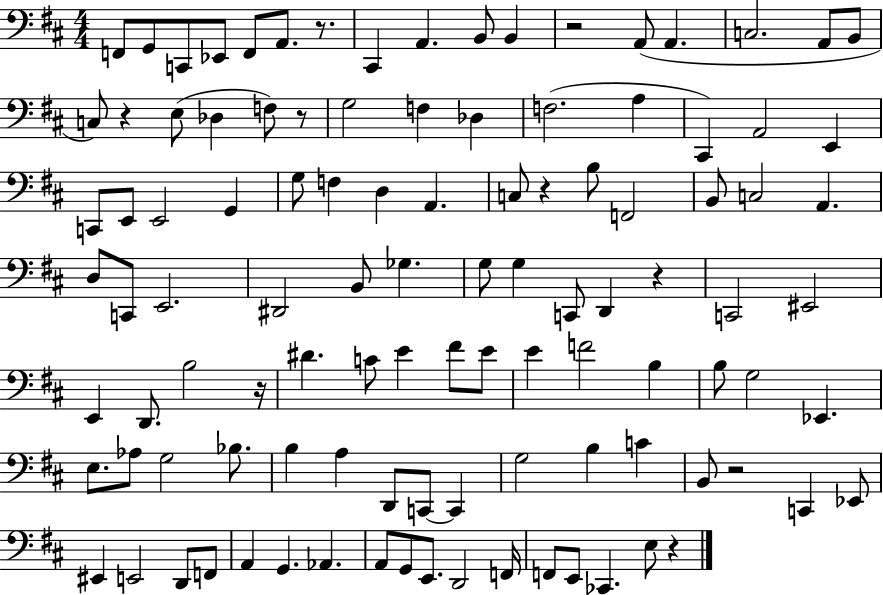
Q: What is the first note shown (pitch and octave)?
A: F2